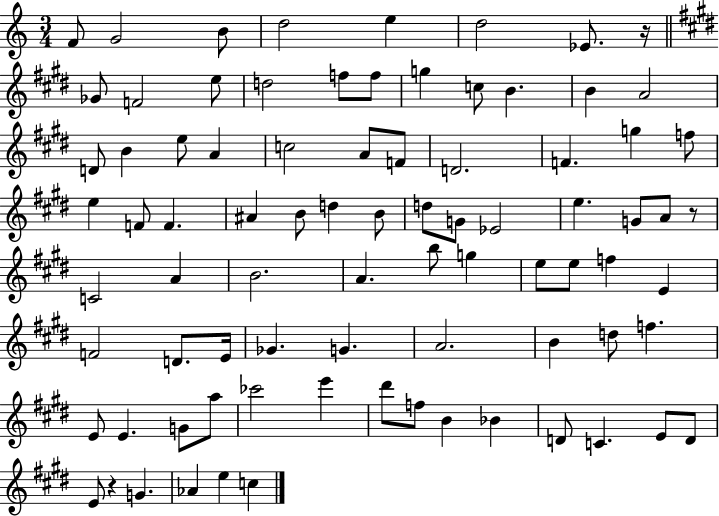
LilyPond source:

{
  \clef treble
  \numericTimeSignature
  \time 3/4
  \key c \major
  f'8 g'2 b'8 | d''2 e''4 | d''2 ees'8. r16 | \bar "||" \break \key e \major ges'8 f'2 e''8 | d''2 f''8 f''8 | g''4 c''8 b'4. | b'4 a'2 | \break d'8 b'4 e''8 a'4 | c''2 a'8 f'8 | d'2. | f'4. g''4 f''8 | \break e''4 f'8 f'4. | ais'4 b'8 d''4 b'8 | d''8 g'8 ees'2 | e''4. g'8 a'8 r8 | \break c'2 a'4 | b'2. | a'4. b''8 g''4 | e''8 e''8 f''4 e'4 | \break f'2 d'8. e'16 | ges'4. g'4. | a'2. | b'4 d''8 f''4. | \break e'8 e'4. g'8 a''8 | ces'''2 e'''4 | dis'''8 f''8 b'4 bes'4 | d'8 c'4. e'8 d'8 | \break e'8 r4 g'4. | aes'4 e''4 c''4 | \bar "|."
}